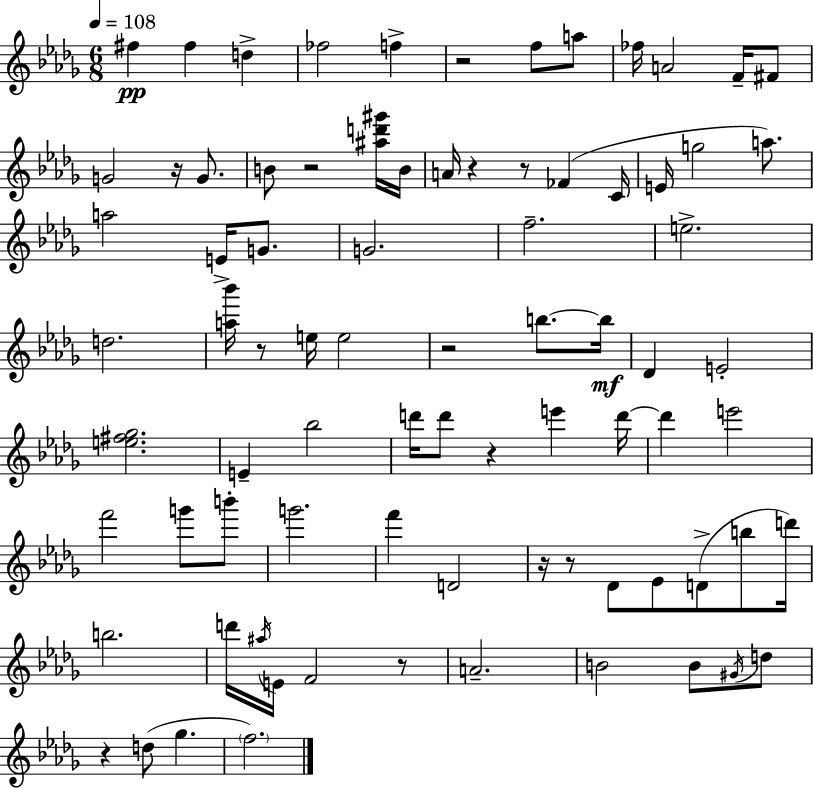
F#5/q F#5/q D5/q Fb5/h F5/q R/h F5/e A5/e Fb5/s A4/h F4/s F#4/e G4/h R/s G4/e. B4/e R/h [A#5,D6,G#6]/s B4/s A4/s R/q R/e Fb4/q C4/s E4/s G5/h A5/e. A5/h E4/s G4/e. G4/h. F5/h. E5/h. D5/h. [A5,Bb6]/s R/e E5/s E5/h R/h B5/e. B5/s Db4/q E4/h [E5,F#5,Gb5]/h. E4/q Bb5/h D6/s D6/e R/q E6/q D6/s D6/q E6/h F6/h G6/e B6/e G6/h. F6/q D4/h R/s R/e Db4/e Eb4/e D4/e B5/e D6/s B5/h. D6/s {A#5/s} E4/s F4/h R/e A4/h. B4/h B4/e {G#4/s} D5/e R/q D5/e Gb5/q. F5/h.